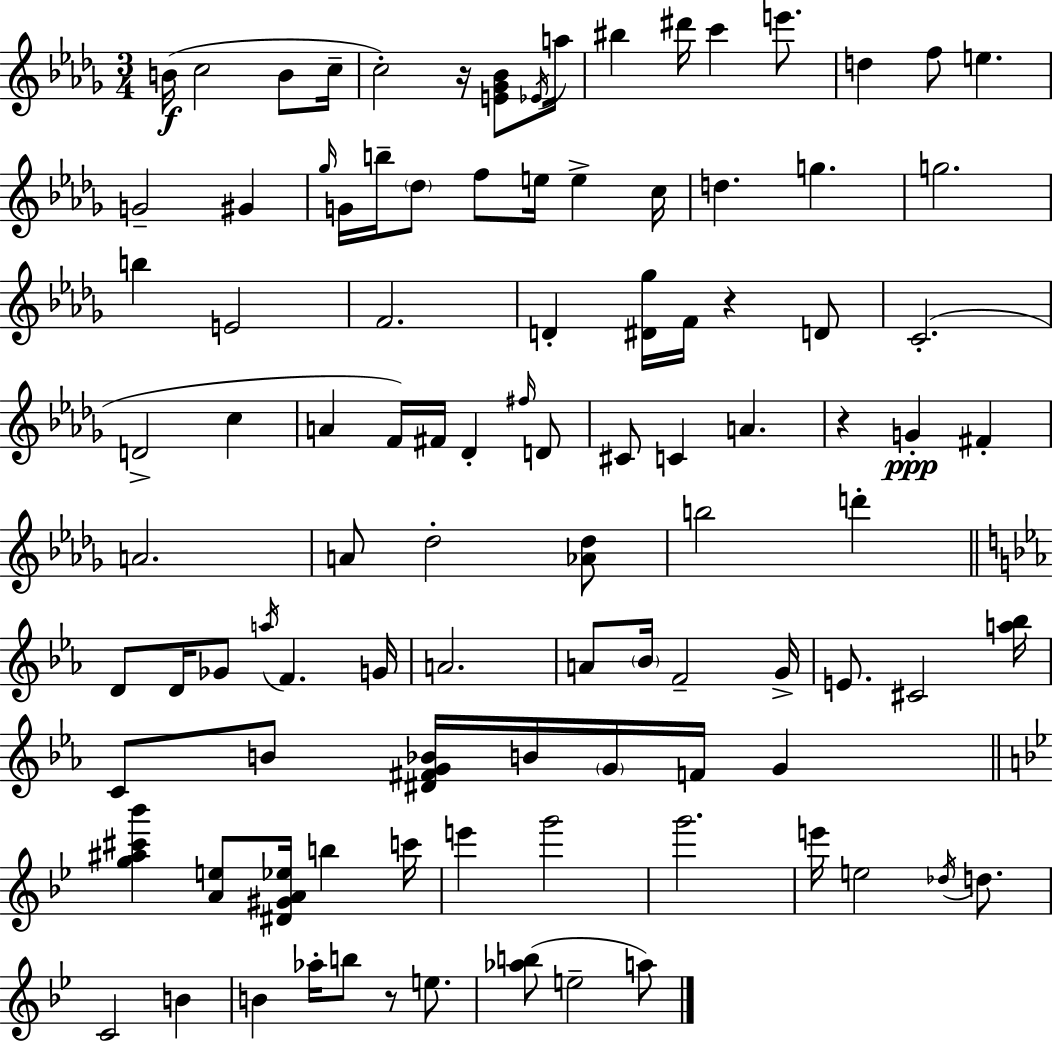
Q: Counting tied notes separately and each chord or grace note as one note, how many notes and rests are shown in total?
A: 101